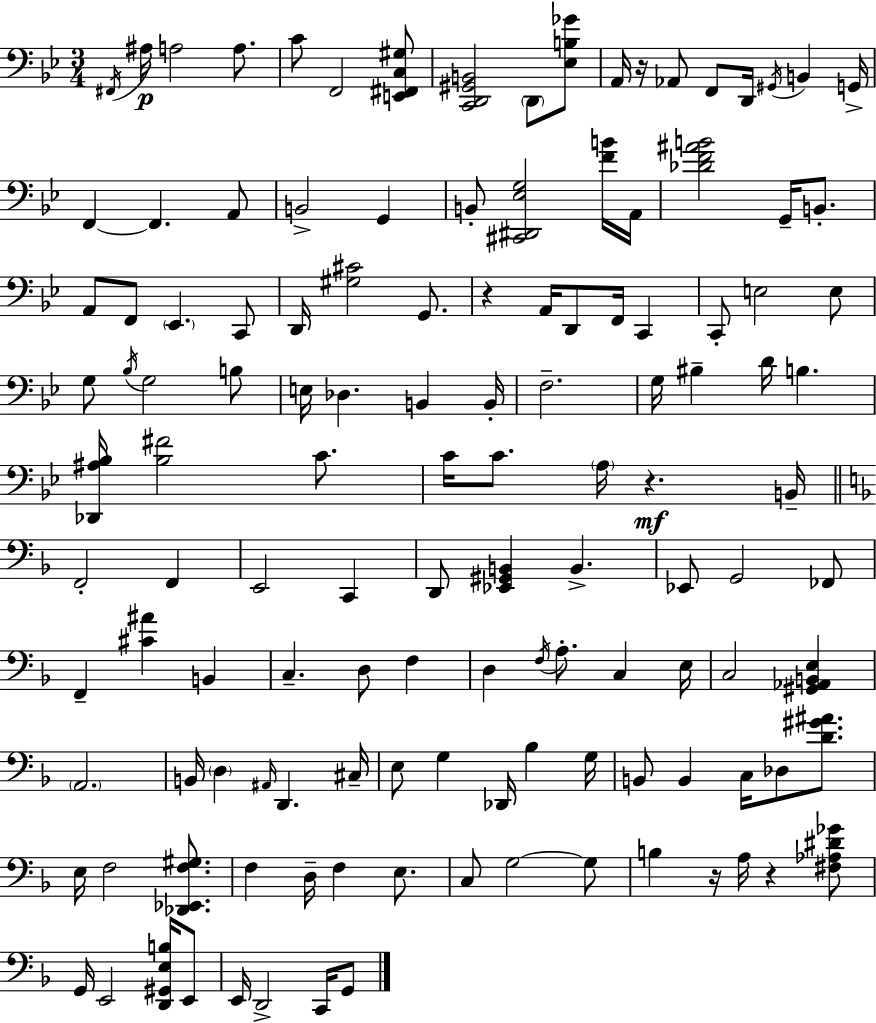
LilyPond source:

{
  \clef bass
  \numericTimeSignature
  \time 3/4
  \key g \minor
  \acciaccatura { fis,16 }\p ais16 a2 a8. | c'8 f,2 <e, fis, c gis>8 | <c, d, gis, b,>2 \parenthesize d,8 <ees b ges'>8 | a,16 r16 aes,8 f,8 d,16 \acciaccatura { gis,16 } b,4 g,16-> | \break f,4~ f,4. a,8 | b,2-> g,4 | b,8-. <cis, dis, ees g>2 <f' b'>16 a,16 | <des' f' ais' b'>2 g,16-- b,8.-. | \break a,8 f,8 \parenthesize ees,4. c,8 | d,16 <gis cis'>2 g,8. | r4 a,16 d,8 f,16 c,4 | c,8-. e2 e8 | \break g8 \acciaccatura { bes16 } g2 b8 | e16 des4. b,4 b,16-. | f2.-- | g16 bis4-- d'16 b4. | \break <des, ais bes>16 <bes fis'>2 c'8. | c'16 c'8. \parenthesize a16 r4.\mf b,16-- | \bar "||" \break \key d \minor f,2-. f,4 | e,2 c,4 | d,8 <ees, gis, b,>4 b,4.-> | ees,8 g,2 fes,8 | \break f,4-- <cis' ais'>4 b,4 | c4.-- d8 f4 | d4 \acciaccatura { f16 } a8.-. c4 e16 | c2 <gis, aes, b, e>4 | \break \parenthesize a,2. | b,16 \parenthesize d4 \grace { ais,16 } d,4. cis16-- | e8 g4 des,16 bes4 g16 | b,8 b,4 c16 des8 <d' gis' ais'>8. | \break e16 f2 <des, ees, f gis>8. | f4 d16-- f4 e8. | c8 g2~ g8 | b4 r16 a16 r4 <fis aes dis' ges'>8 | \break g,16 e,2 <d, gis, e b>16 e,8 | e,16 d,2-> c,16 g,8 | \bar "|."
}